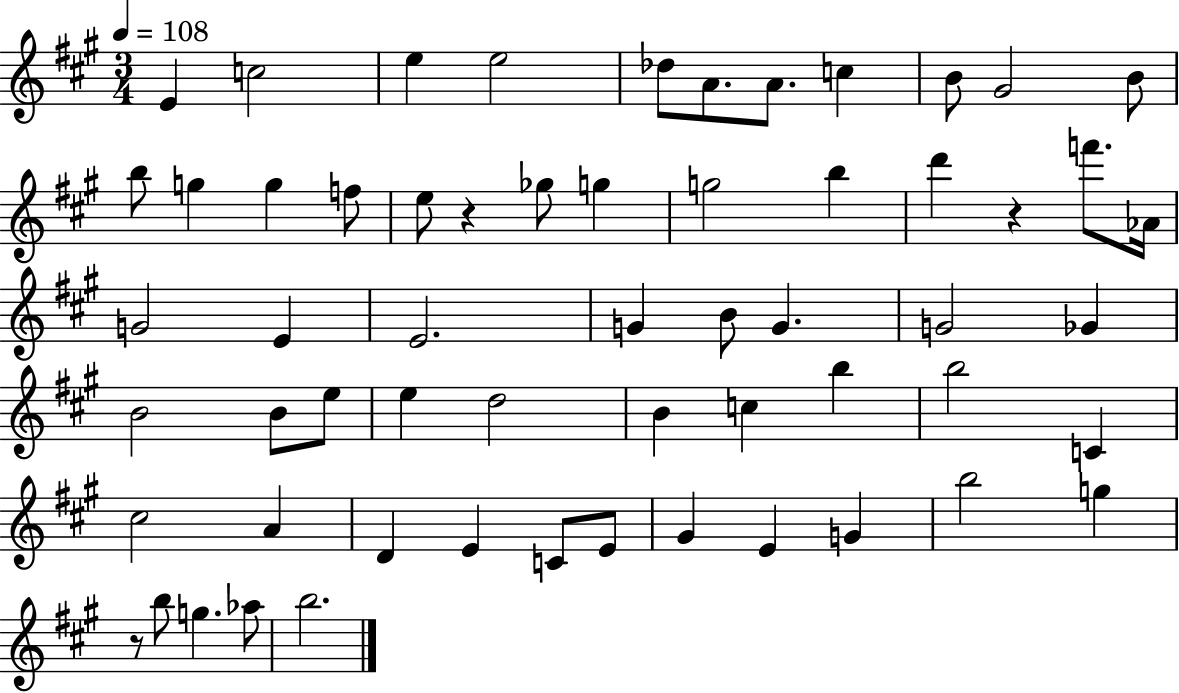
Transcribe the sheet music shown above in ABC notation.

X:1
T:
M:3/4
L:1/8
Q:1/4=108
K:A
E2 =c4 | e2 e4 | _d A3/2 A3/2 =c2 | B G4 B |
b =g2 =g2 =f | e z2 _g =g2 | =g4 b2 | d'2 z2 =f'3/2 _A/2 |
=G4 E2 | E6 | =G2 B =G3 | =G4 _G2 |
B4 B e | e2 d4 | B2 =c2 b2 | b4 =C2 |
c4 A2 | D2 E2 =C E | G2 E2 =G2 | b4 =g2 |
z b =g3 _a | b6 |]